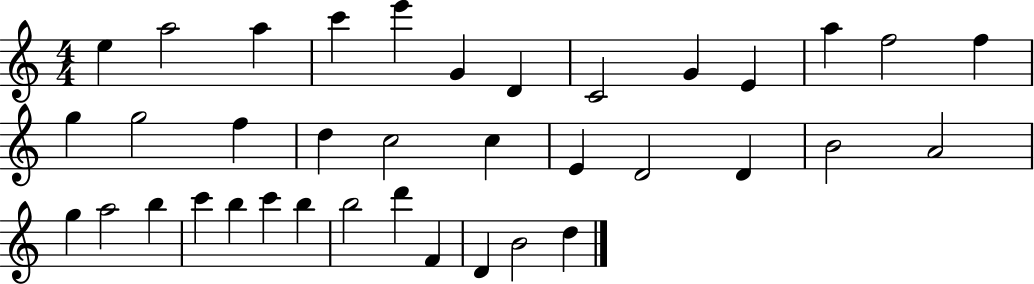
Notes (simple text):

E5/q A5/h A5/q C6/q E6/q G4/q D4/q C4/h G4/q E4/q A5/q F5/h F5/q G5/q G5/h F5/q D5/q C5/h C5/q E4/q D4/h D4/q B4/h A4/h G5/q A5/h B5/q C6/q B5/q C6/q B5/q B5/h D6/q F4/q D4/q B4/h D5/q